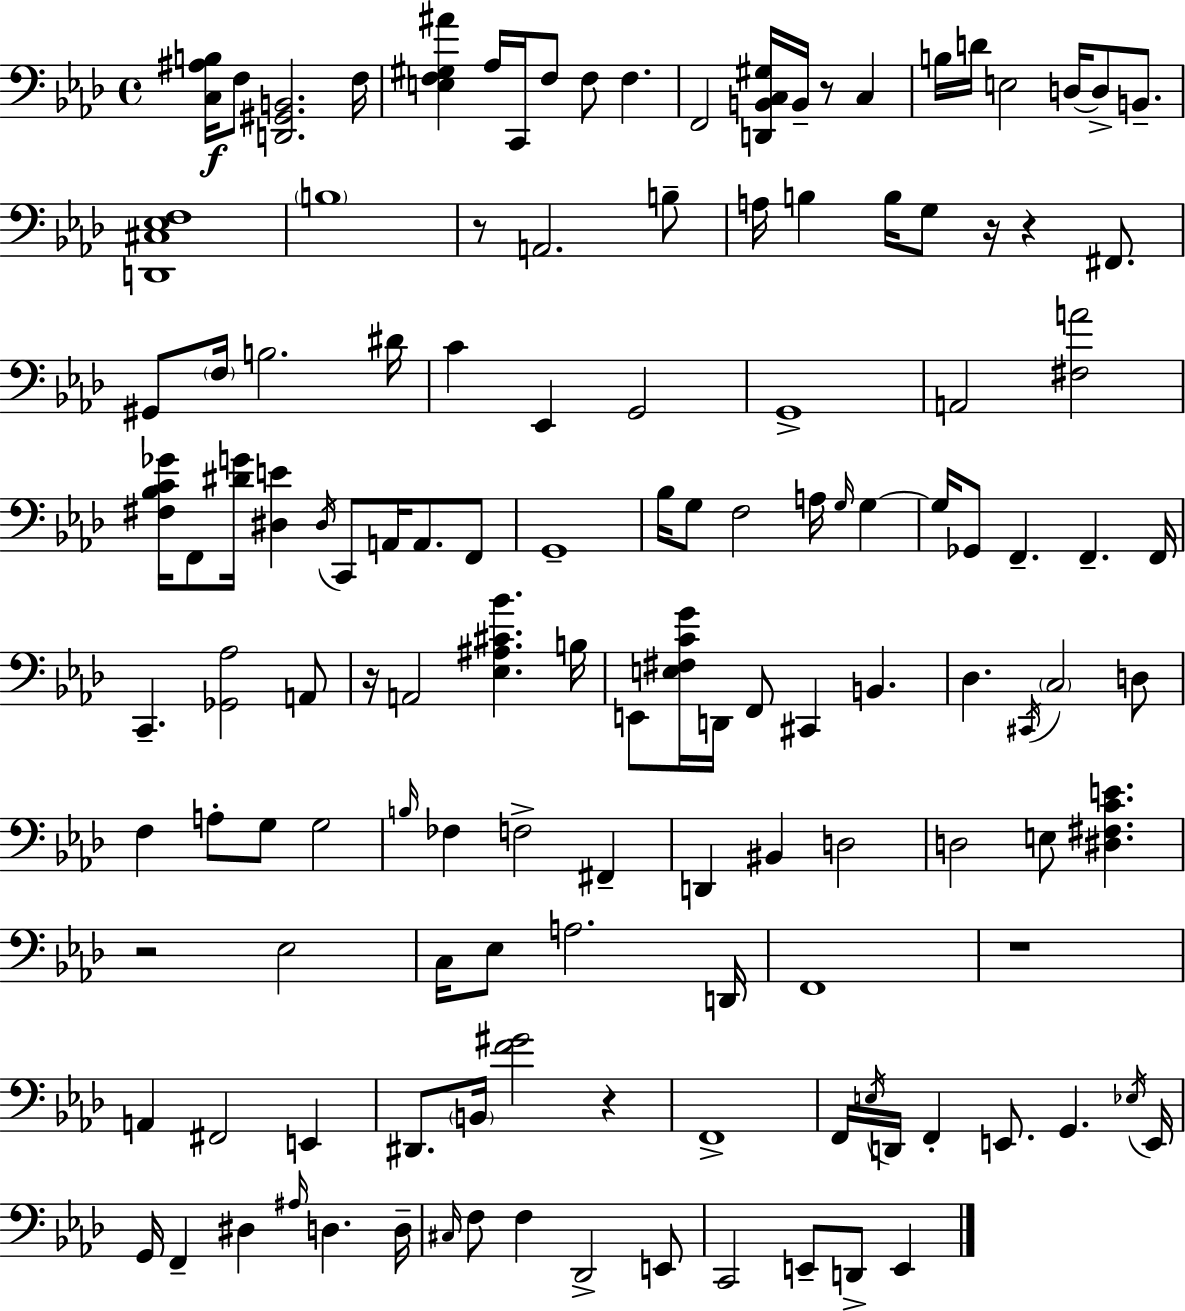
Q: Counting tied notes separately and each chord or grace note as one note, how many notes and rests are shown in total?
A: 134